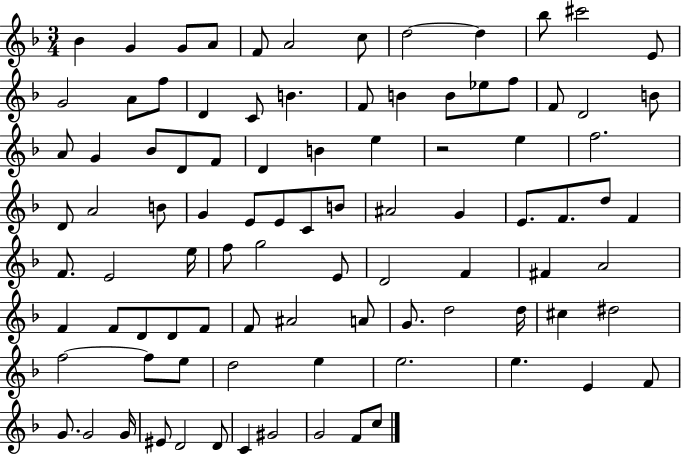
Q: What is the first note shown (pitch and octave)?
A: Bb4